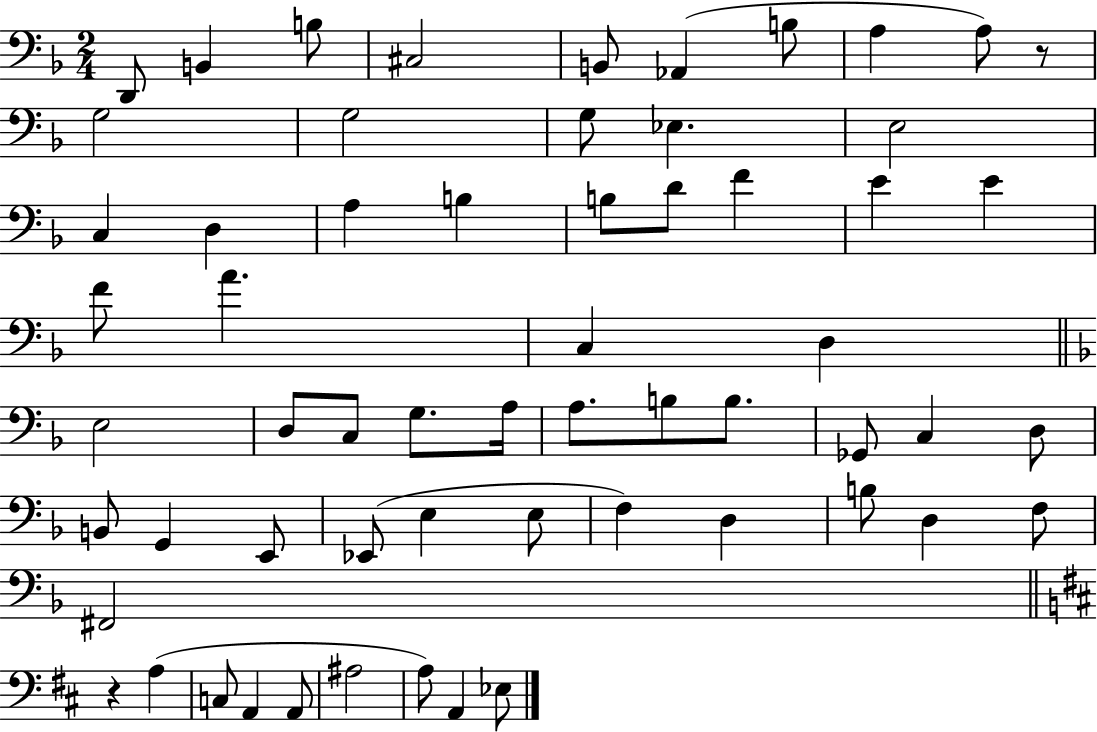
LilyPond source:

{
  \clef bass
  \numericTimeSignature
  \time 2/4
  \key f \major
  d,8 b,4 b8 | cis2 | b,8 aes,4( b8 | a4 a8) r8 | \break g2 | g2 | g8 ees4. | e2 | \break c4 d4 | a4 b4 | b8 d'8 f'4 | e'4 e'4 | \break f'8 a'4. | c4 d4 | \bar "||" \break \key f \major e2 | d8 c8 g8. a16 | a8. b8 b8. | ges,8 c4 d8 | \break b,8 g,4 e,8 | ees,8( e4 e8 | f4) d4 | b8 d4 f8 | \break fis,2 | \bar "||" \break \key d \major r4 a4( | c8 a,4 a,8 | ais2 | a8) a,4 ees8 | \break \bar "|."
}